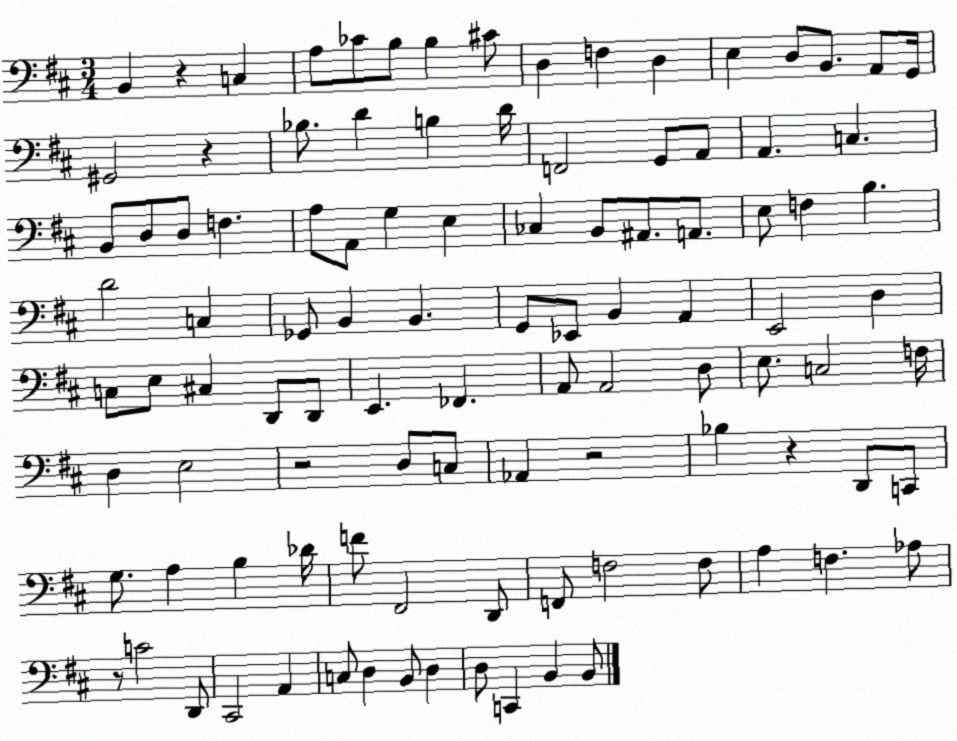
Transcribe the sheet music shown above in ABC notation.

X:1
T:
M:3/4
L:1/8
K:D clef=bass
B,,2 z2 =C,2 | A, _C B, B,2 ^C | D,2 =F,2 D,2 | E,2 D, B,,3/2 A,, G,,/2 |
^G,,4 z2 | _B,3/2 D2 =B,2 D/2 | =F,,4 G,, A,, | A,,3 =C,3 |
B,, D, D, =F,3 | A, A,, G,2 E,2 | _C,2 B,, ^A,,3/2 =A,,3/2 | E, =F,2 B,3 |
D4 =C,2 | _G,, B,,2 B,,3 | G,, _E,, B,,2 A,,2 | E,,4 D,2 |
=C, E, ^C,2 D,, D,, | E,,3 _F,,3 | A,, A,,4 D, | E,3/2 =C,4 =F,/2 |
D,2 E,4 | z4 D, =C, | _A,,2 z4 | _B,2 z2 D,, =C,, |
G,3/2 A,2 B,2 _D/2 | =F ^F,,4 D,, | =F,, =F,4 =F, | A,2 =F,3 _A, |
z =C4 D,, | C,,4 A,,2 | =C, D,2 B,, D,2 | D, =C,,2 B,,2 B,, |]